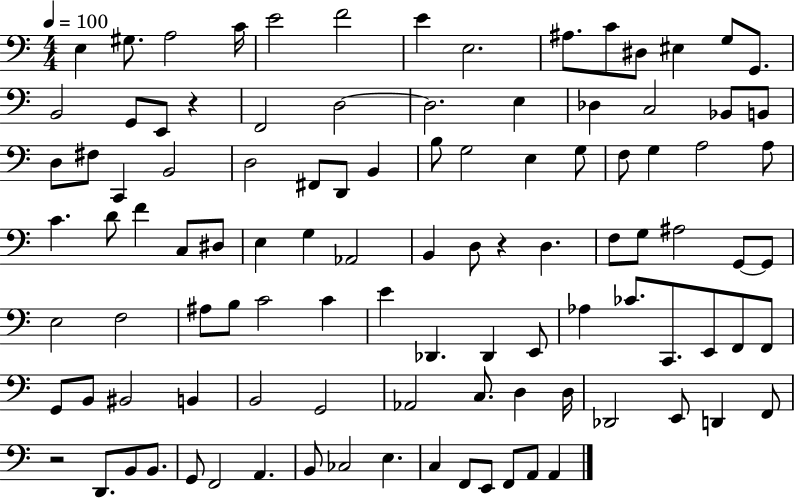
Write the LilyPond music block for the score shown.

{
  \clef bass
  \numericTimeSignature
  \time 4/4
  \key c \major
  \tempo 4 = 100
  e4 gis8. a2 c'16 | e'2 f'2 | e'4 e2. | ais8. c'8 dis8 eis4 g8 g,8. | \break b,2 g,8 e,8 r4 | f,2 d2~ | d2. e4 | des4 c2 bes,8 b,8 | \break d8 fis8 c,4 b,2 | d2 fis,8 d,8 b,4 | b8 g2 e4 g8 | f8 g4 a2 a8 | \break c'4. d'8 f'4 c8 dis8 | e4 g4 aes,2 | b,4 d8 r4 d4. | f8 g8 ais2 g,8~ g,8 | \break e2 f2 | ais8 b8 c'2 c'4 | e'4 des,4. des,4 e,8 | aes4 ces'8. c,8. e,8 f,8 f,8 | \break g,8 b,8 bis,2 b,4 | b,2 g,2 | aes,2 c8. d4 d16 | des,2 e,8 d,4 f,8 | \break r2 d,8. b,8 b,8. | g,8 f,2 a,4. | b,8 ces2 e4. | c4 f,8 e,8 f,8 a,8 a,4 | \break \bar "|."
}